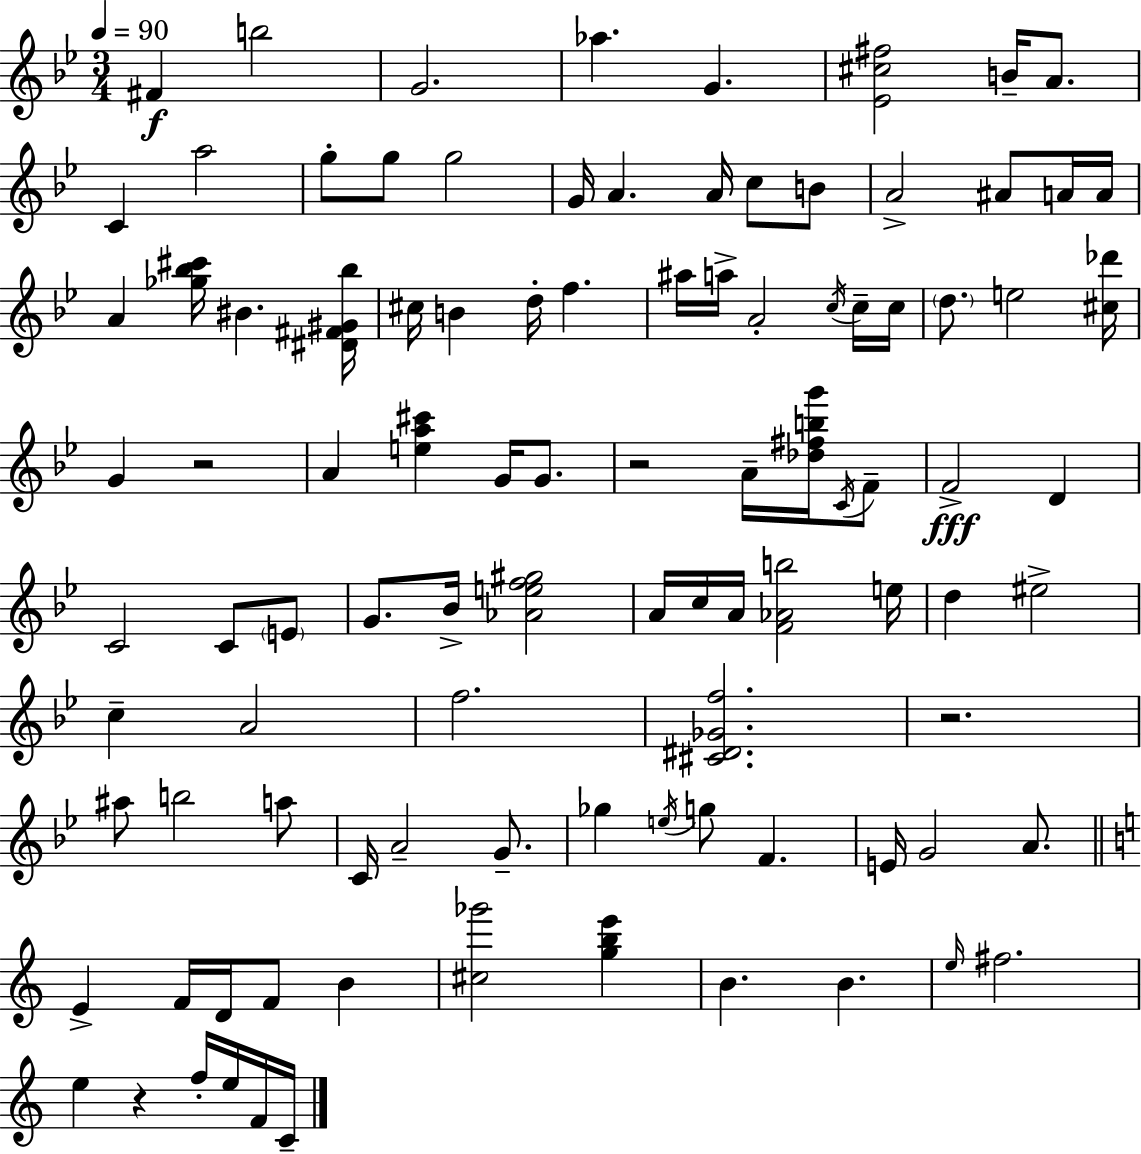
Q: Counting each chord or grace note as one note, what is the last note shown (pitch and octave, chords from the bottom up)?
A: C4